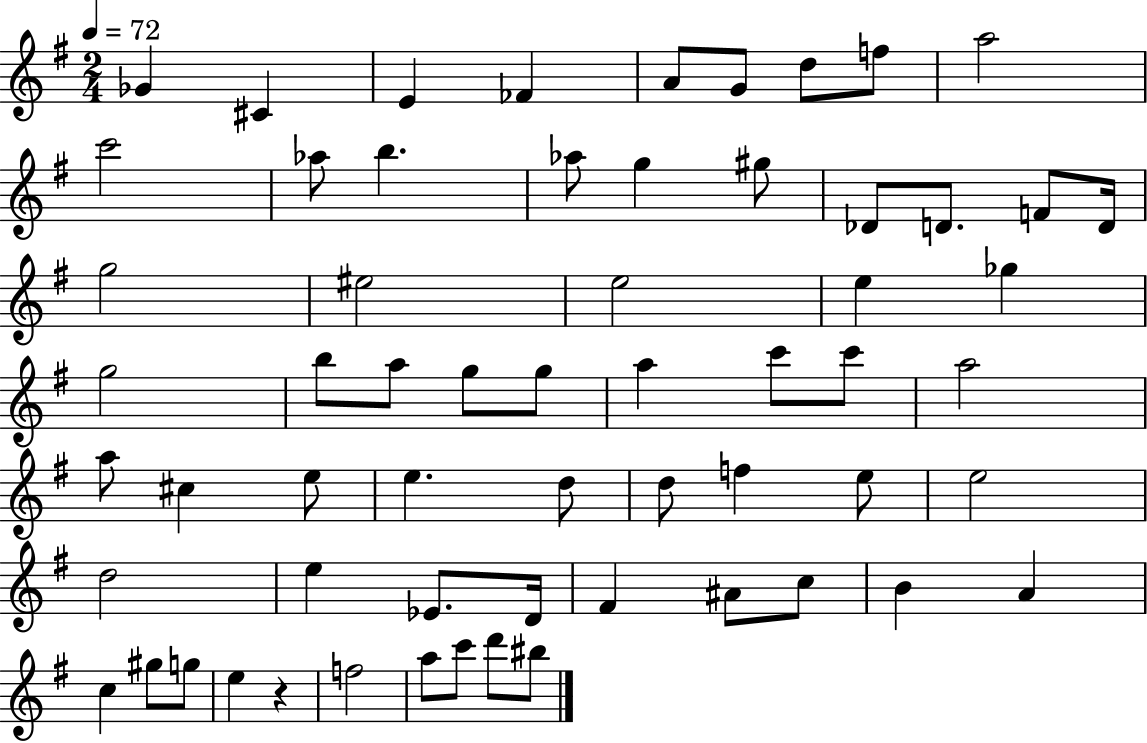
{
  \clef treble
  \numericTimeSignature
  \time 2/4
  \key g \major
  \tempo 4 = 72
  ges'4 cis'4 | e'4 fes'4 | a'8 g'8 d''8 f''8 | a''2 | \break c'''2 | aes''8 b''4. | aes''8 g''4 gis''8 | des'8 d'8. f'8 d'16 | \break g''2 | eis''2 | e''2 | e''4 ges''4 | \break g''2 | b''8 a''8 g''8 g''8 | a''4 c'''8 c'''8 | a''2 | \break a''8 cis''4 e''8 | e''4. d''8 | d''8 f''4 e''8 | e''2 | \break d''2 | e''4 ees'8. d'16 | fis'4 ais'8 c''8 | b'4 a'4 | \break c''4 gis''8 g''8 | e''4 r4 | f''2 | a''8 c'''8 d'''8 bis''8 | \break \bar "|."
}